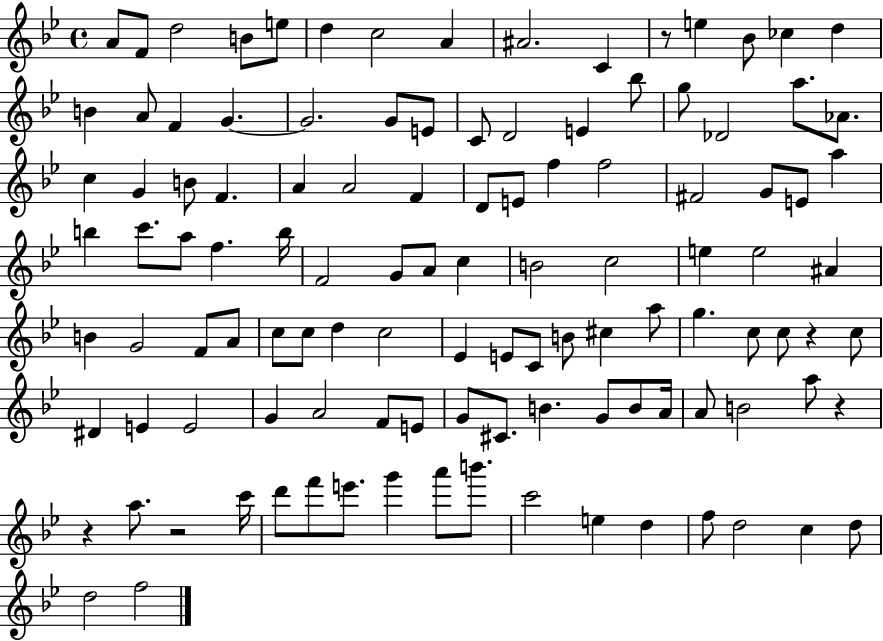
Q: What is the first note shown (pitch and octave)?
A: A4